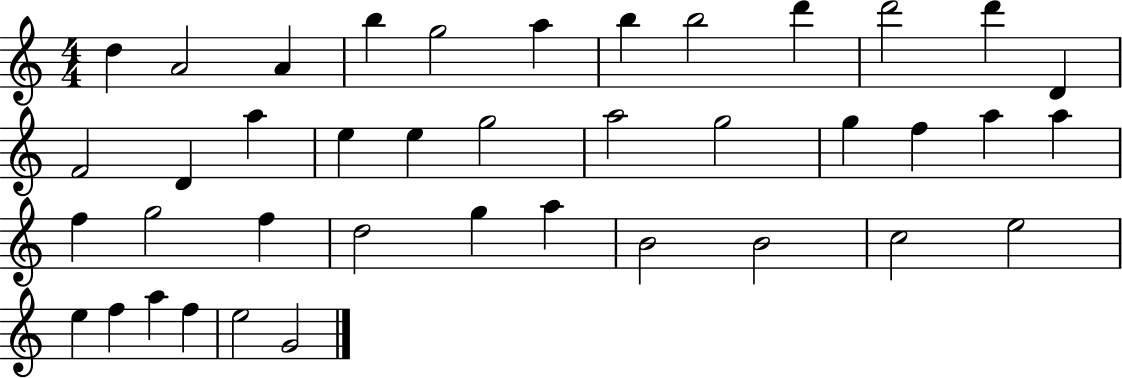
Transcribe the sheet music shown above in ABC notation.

X:1
T:
M:4/4
L:1/8
K:C
d2 A4 A2 | b2 g4 a2 | b2 b4 d'2 | d'4 d'2 D2 |
F4 D2 a2 | e2 e2 g4 | a4 g4 | g2 f2 a2 a2 |
f2 g4 f2 | d4 g2 a2 | B4 B4 | c4 e4 |
e2 f2 a2 f2 | e4 G4 |]